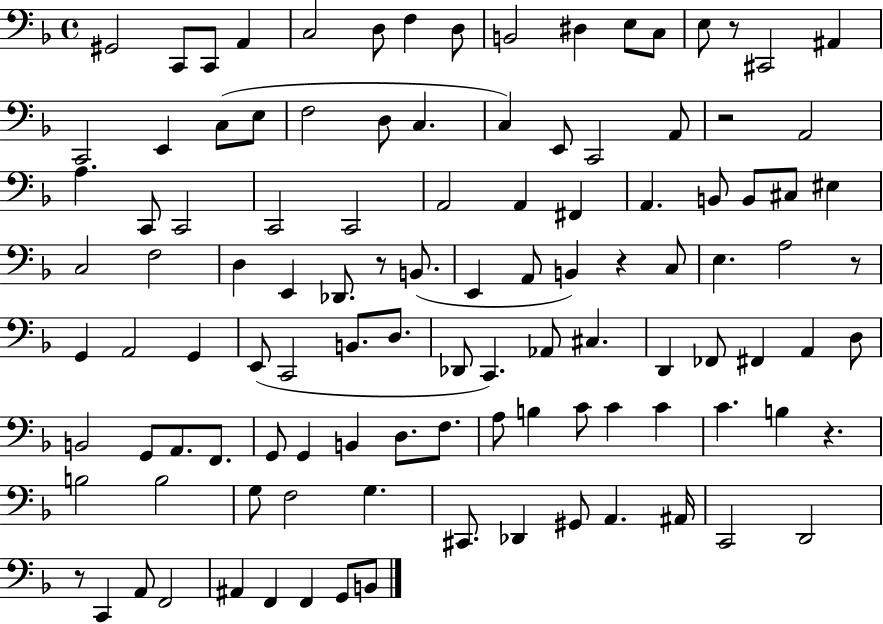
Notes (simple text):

G#2/h C2/e C2/e A2/q C3/h D3/e F3/q D3/e B2/h D#3/q E3/e C3/e E3/e R/e C#2/h A#2/q C2/h E2/q C3/e E3/e F3/h D3/e C3/q. C3/q E2/e C2/h A2/e R/h A2/h A3/q. C2/e C2/h C2/h C2/h A2/h A2/q F#2/q A2/q. B2/e B2/e C#3/e E#3/q C3/h F3/h D3/q E2/q Db2/e. R/e B2/e. E2/q A2/e B2/q R/q C3/e E3/q. A3/h R/e G2/q A2/h G2/q E2/e C2/h B2/e. D3/e. Db2/e C2/q. Ab2/e C#3/q. D2/q Fb2/e F#2/q A2/q D3/e B2/h G2/e A2/e. F2/e. G2/e G2/q B2/q D3/e. F3/e. A3/e B3/q C4/e C4/q C4/q C4/q. B3/q R/q. B3/h B3/h G3/e F3/h G3/q. C#2/e. Db2/q G#2/e A2/q. A#2/s C2/h D2/h R/e C2/q A2/e F2/h A#2/q F2/q F2/q G2/e B2/e